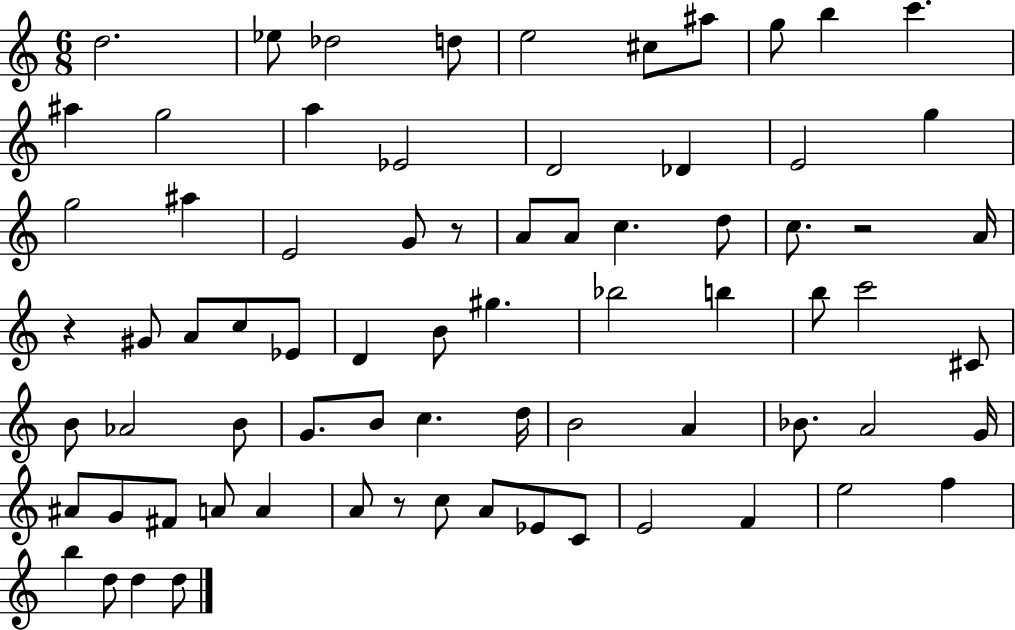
{
  \clef treble
  \numericTimeSignature
  \time 6/8
  \key c \major
  d''2. | ees''8 des''2 d''8 | e''2 cis''8 ais''8 | g''8 b''4 c'''4. | \break ais''4 g''2 | a''4 ees'2 | d'2 des'4 | e'2 g''4 | \break g''2 ais''4 | e'2 g'8 r8 | a'8 a'8 c''4. d''8 | c''8. r2 a'16 | \break r4 gis'8 a'8 c''8 ees'8 | d'4 b'8 gis''4. | bes''2 b''4 | b''8 c'''2 cis'8 | \break b'8 aes'2 b'8 | g'8. b'8 c''4. d''16 | b'2 a'4 | bes'8. a'2 g'16 | \break ais'8 g'8 fis'8 a'8 a'4 | a'8 r8 c''8 a'8 ees'8 c'8 | e'2 f'4 | e''2 f''4 | \break b''4 d''8 d''4 d''8 | \bar "|."
}